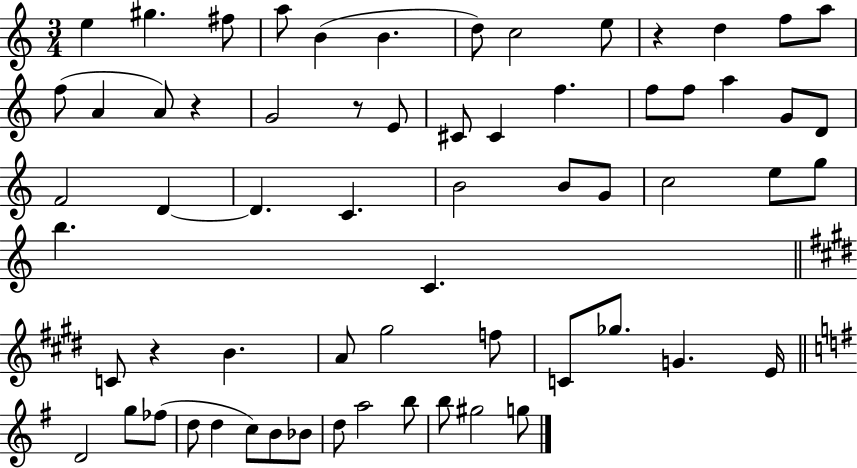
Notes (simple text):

E5/q G#5/q. F#5/e A5/e B4/q B4/q. D5/e C5/h E5/e R/q D5/q F5/e A5/e F5/e A4/q A4/e R/q G4/h R/e E4/e C#4/e C#4/q F5/q. F5/e F5/e A5/q G4/e D4/e F4/h D4/q D4/q. C4/q. B4/h B4/e G4/e C5/h E5/e G5/e B5/q. C4/q. C4/e R/q B4/q. A4/e G#5/h F5/e C4/e Gb5/e. G4/q. E4/s D4/h G5/e Fb5/e D5/e D5/q C5/e B4/e Bb4/e D5/e A5/h B5/e B5/e G#5/h G5/e